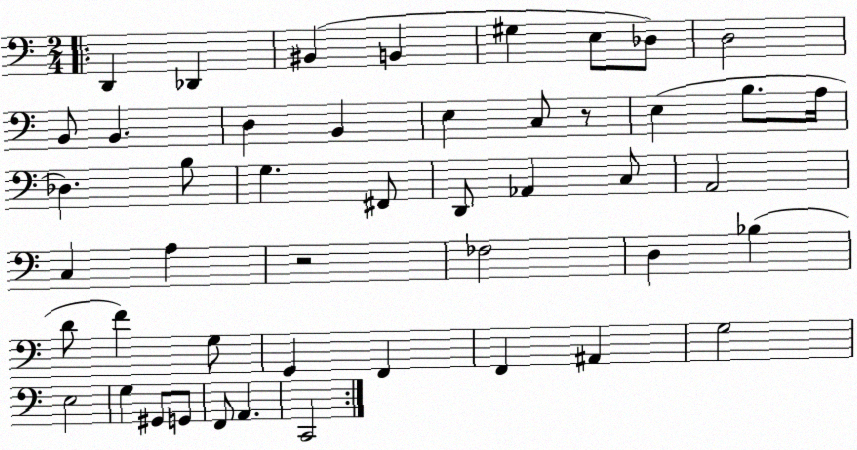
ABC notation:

X:1
T:
M:2/4
L:1/8
K:C clef=bass
|: D,,2 _D,,2 | (^B,,2 =B,,2 | ^G,2 E, _D,) | D,4 |
B,, B,,3 | D,2 B,,2 | E,2 C, z | (E,2 B,3/2 A,/2 |
_D,3) B, | G,3 ^F,, | D,, _A,,2 C, | A,,4 |
C,2 A,2 | z4 | _F,4 | D,2 (_B,2 |
D F2) G, | G,,2 F,,2 | F,,2 ^A,,2 | G,4 |
E,4 | G,2 ^G,, =G,, | F,, A,,3 | C,,4 :|